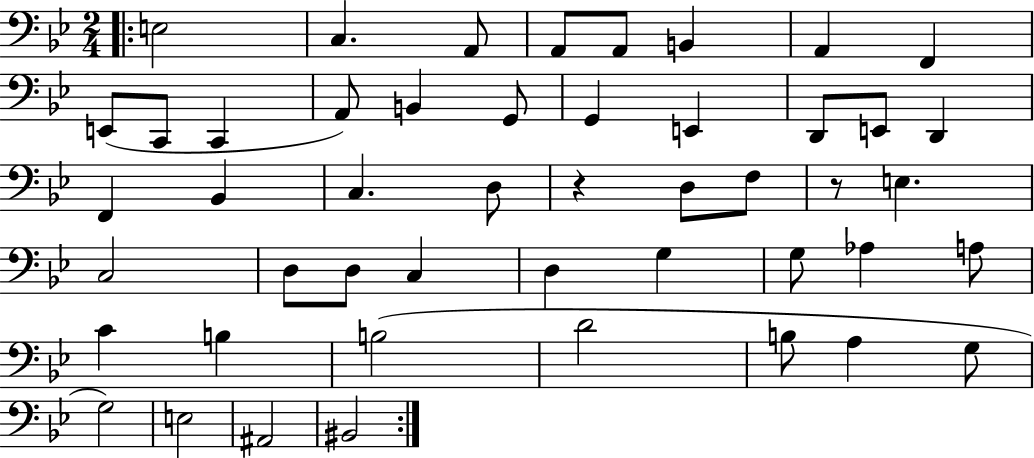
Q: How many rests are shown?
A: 2